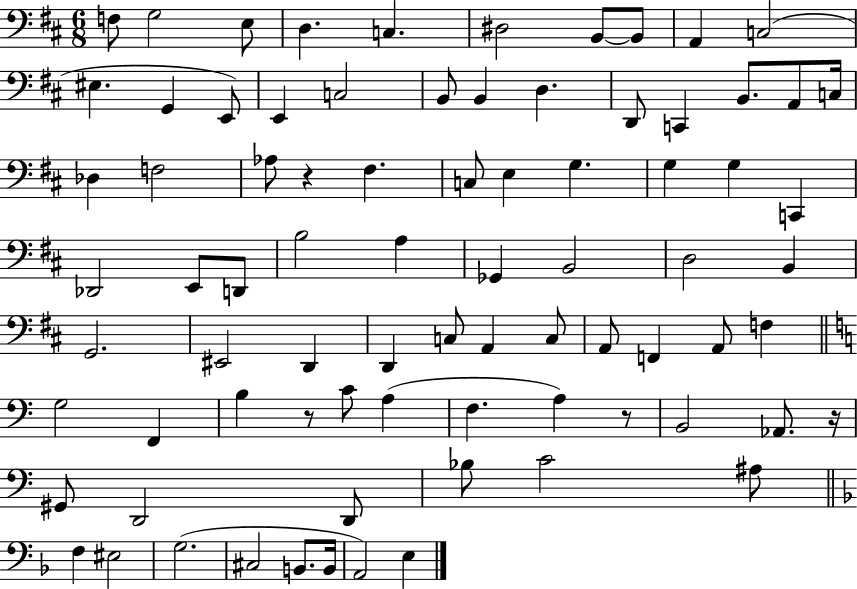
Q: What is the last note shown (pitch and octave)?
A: E3